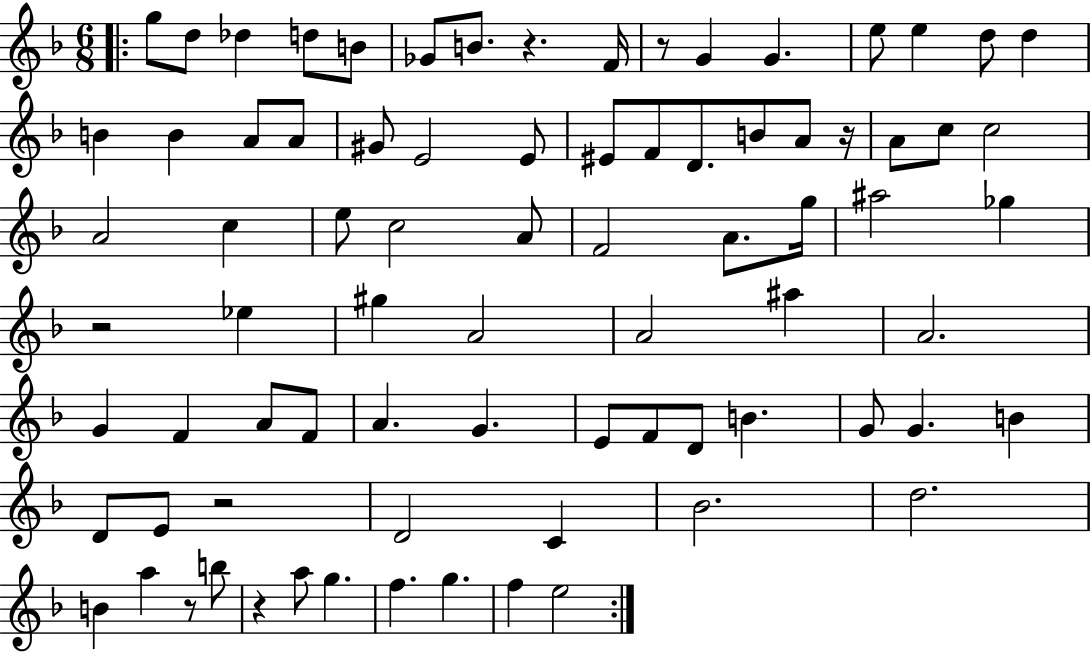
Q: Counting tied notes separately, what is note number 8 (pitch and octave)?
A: F4